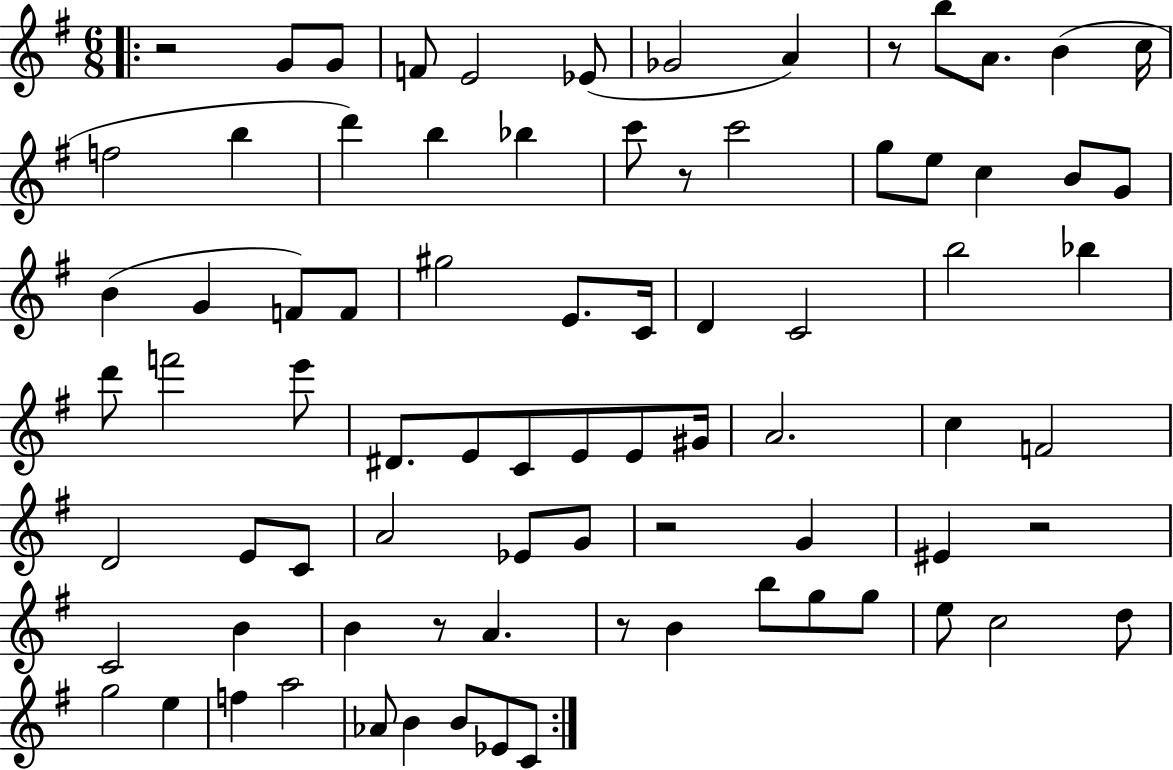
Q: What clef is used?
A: treble